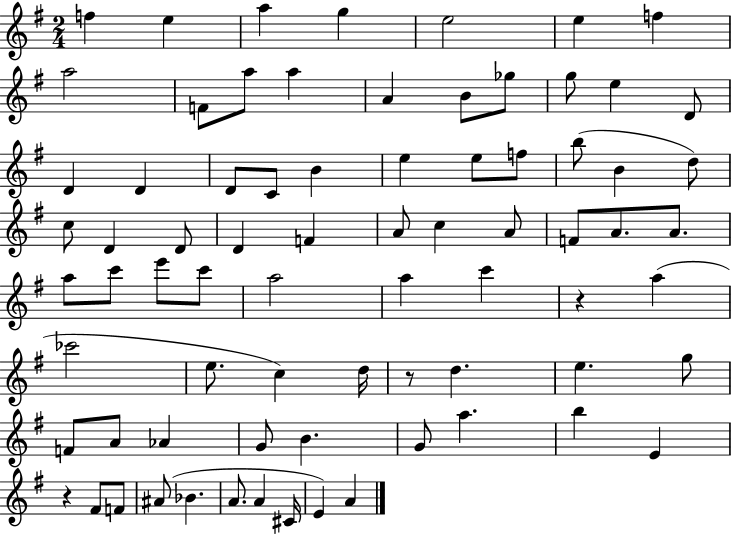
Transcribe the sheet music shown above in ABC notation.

X:1
T:
M:2/4
L:1/8
K:G
=f2 e2 | a2 g2 | e4 | e2 =f2 |
a4 | =F a a2 | A2 B _g | g e2 D |
D2 D2 | D C B2 | e2 e =f | (b B2 d) |
c D2 D | D2 =F2 | A c2 A | =F A3/2 A3/2 |
a c' e' c' | a4 | a2 c'2 | z2 (a2 |
_c'4 | e3/2 c2) d/2 | z d3 | e3 g |
=F A _A2 | G B3 | G a3 | b2 E2 |
z2 F =F | (^A _B3 | A3/2 A2 ^C/2 | E2) A2 |]